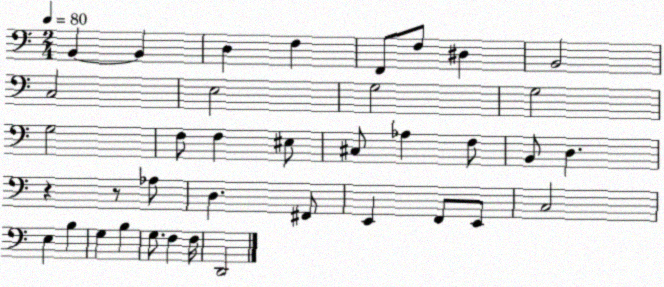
X:1
T:
M:2/4
L:1/8
Q:1/4=80
K:C clef=bass
B,,2- B,,2 | D,2 F,2 | F,, F, ^D,2 | B,,4 |
C,4 | E,4 | G,4 | G,4 |
G,4 | F, F,2 ^E, | ^C, _A,2 F, | B,, D,3 |
z2 z _A, | D,3 ^F,, | E,,2 F,, E,, | C,4 |
E,2 B,2 | G,2 B,2 | G,3/2 F,2 F,/2 | D,,4 |]